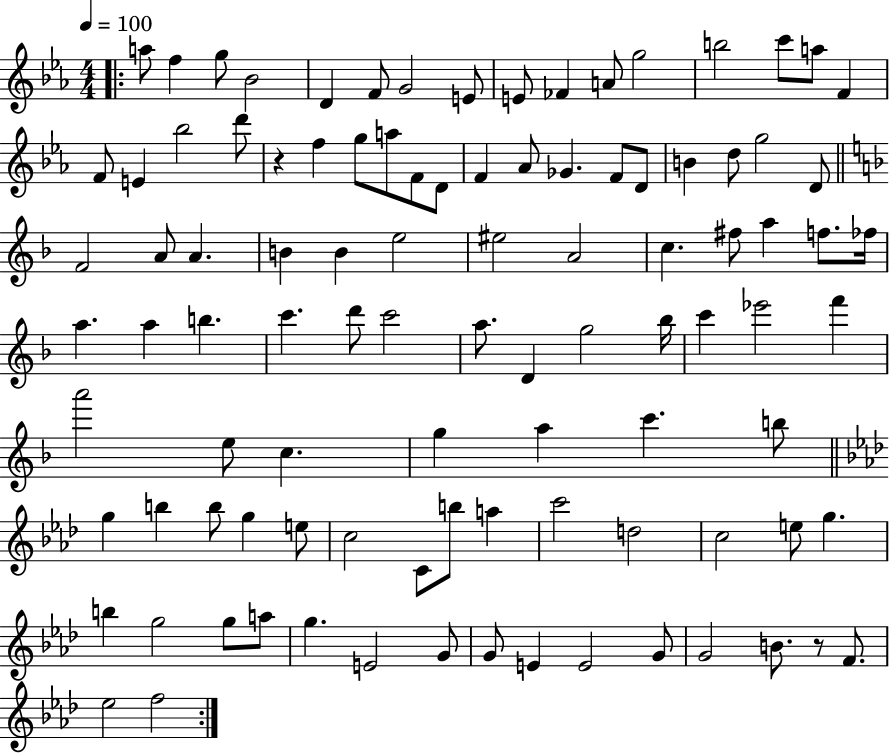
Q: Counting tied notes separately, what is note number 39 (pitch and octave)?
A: B4